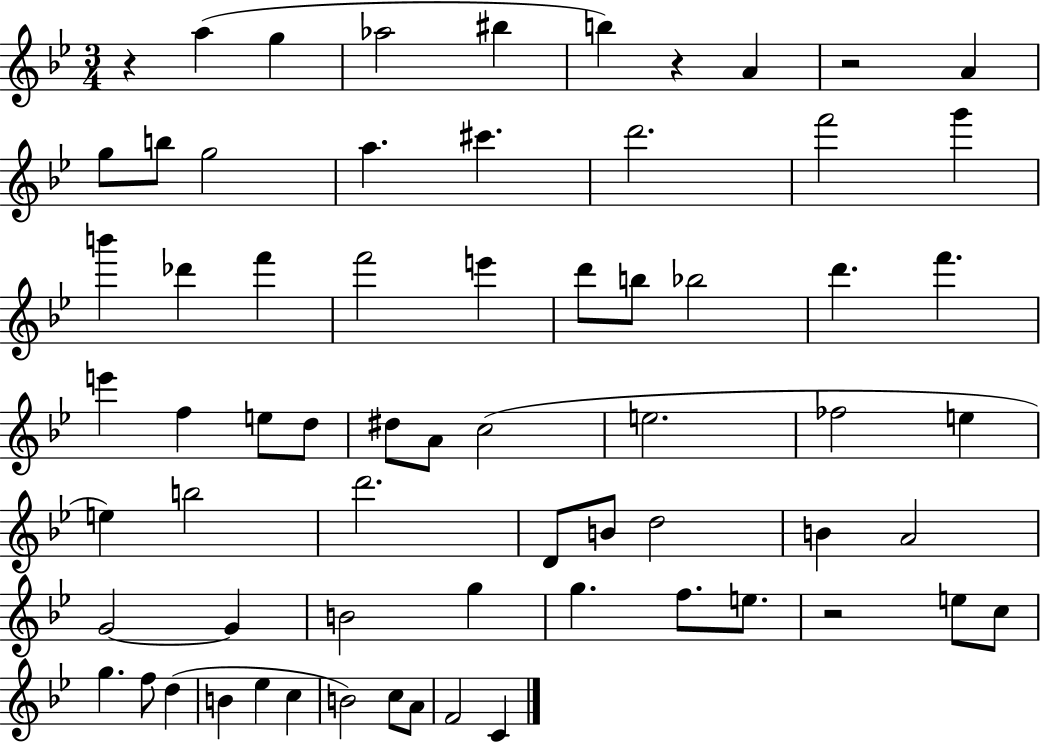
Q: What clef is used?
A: treble